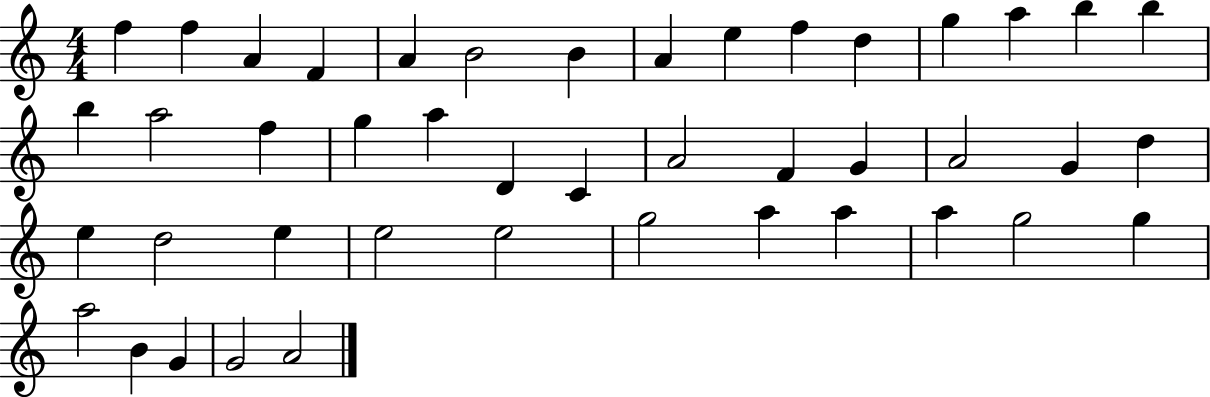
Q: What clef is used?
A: treble